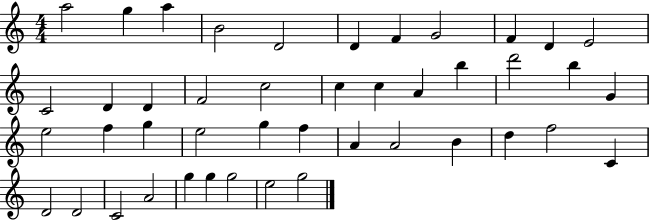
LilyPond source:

{
  \clef treble
  \numericTimeSignature
  \time 4/4
  \key c \major
  a''2 g''4 a''4 | b'2 d'2 | d'4 f'4 g'2 | f'4 d'4 e'2 | \break c'2 d'4 d'4 | f'2 c''2 | c''4 c''4 a'4 b''4 | d'''2 b''4 g'4 | \break e''2 f''4 g''4 | e''2 g''4 f''4 | a'4 a'2 b'4 | d''4 f''2 c'4 | \break d'2 d'2 | c'2 a'2 | g''4 g''4 g''2 | e''2 g''2 | \break \bar "|."
}